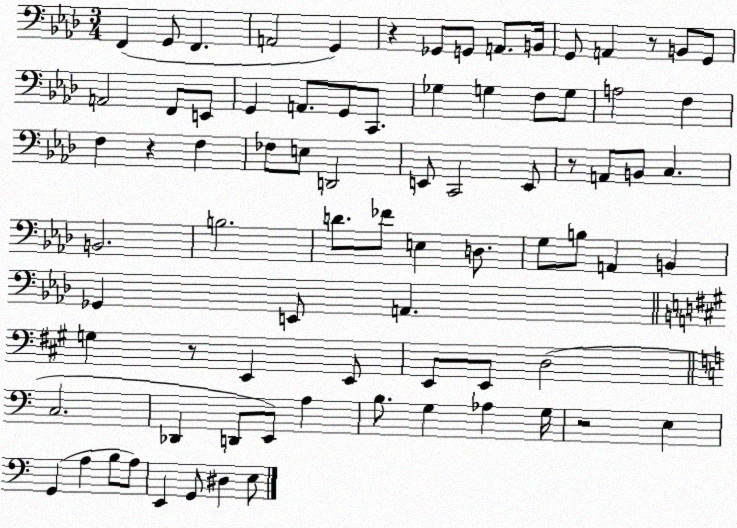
X:1
T:
M:3/4
L:1/8
K:Ab clef=bass
(F,,2 G,, F,,3 | =A,,4 G,,2) | z2 _G,, =G,, =A,,3/2 =B,,/2 | G,, =A,,2 z =B,, G,, |
=A,,4 F,, =E,, | G,,2 =A,,3/2 G,, C,,3/2 | _G,2 =G,2 F, =G, | =A,4 F,2 |
F,2 z2 F,2 | _F, =E, =D,,4 | =E,, C,,4 =E,, | z =A,, =B,, C,3 |
=B,,6 | =B,6 | =D3/2 _F =E,2 =D,3/2 | G, =B, =A,,2 =B,,2 |
_G,,2 =E,, =A,,3 ||
K:A clef=bass
=G,2 z E,,2 E,, | E,, E,, (D,4 ||
K:C clef=bass
C,6 | _D,,2 =D,, E,,) A,2 | B,3/2 G,2 _A,2 G,/2 | z4 E,2 |
(G,,2 A,2 B, A,) | E,,2 G,, ^D,2 E, |]